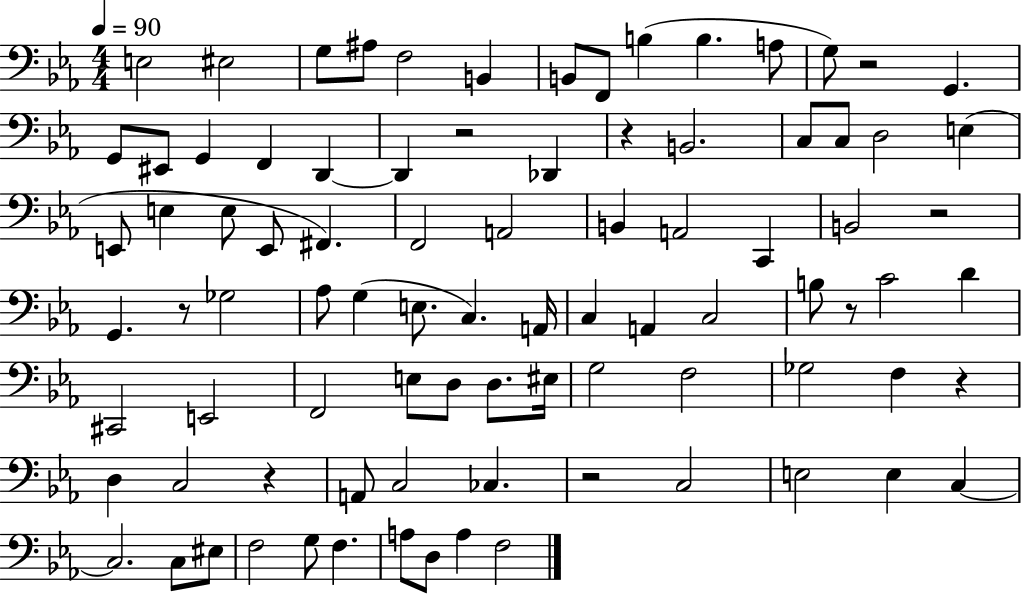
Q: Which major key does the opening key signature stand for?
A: Eb major